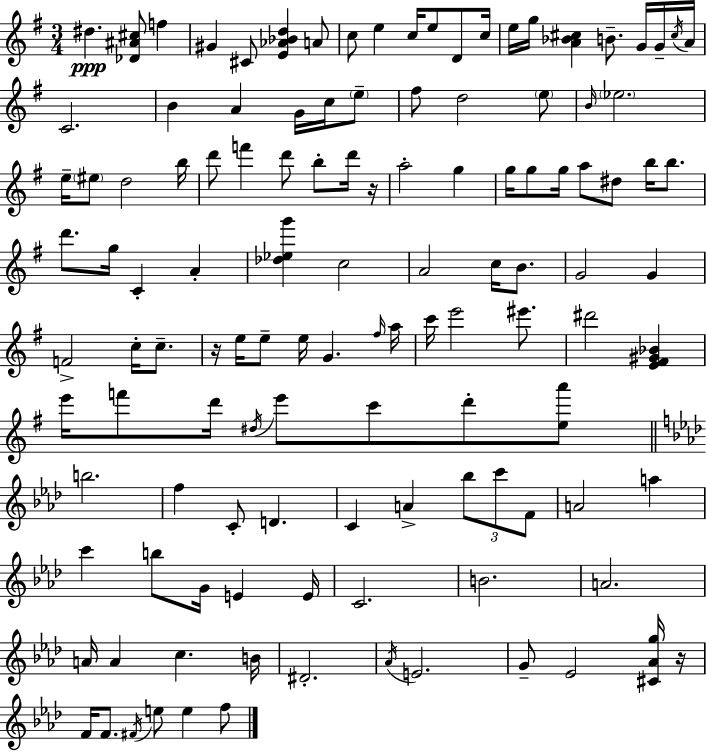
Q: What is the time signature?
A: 3/4